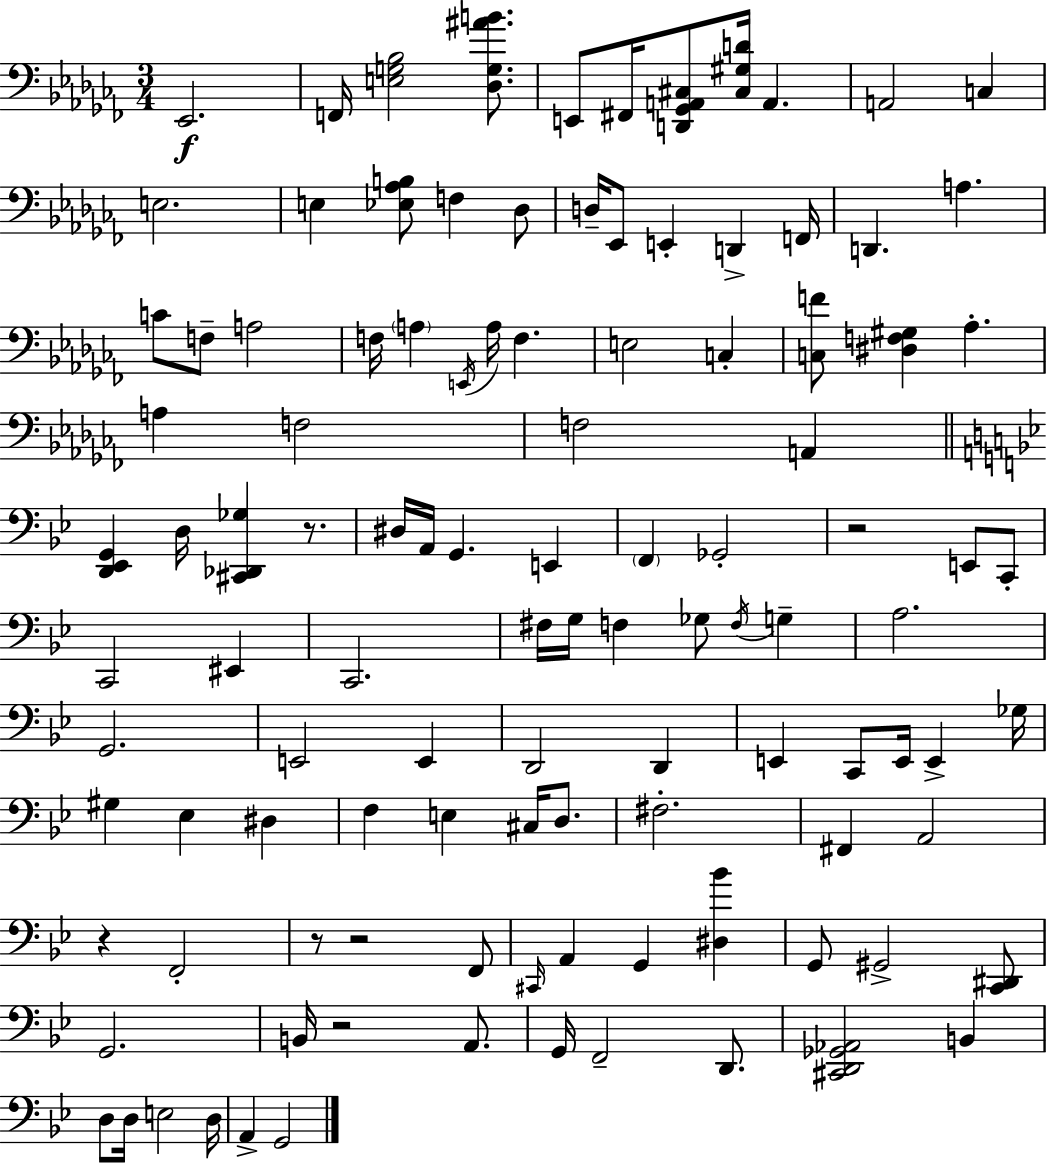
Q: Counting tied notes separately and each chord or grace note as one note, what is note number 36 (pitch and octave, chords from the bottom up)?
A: Ab3